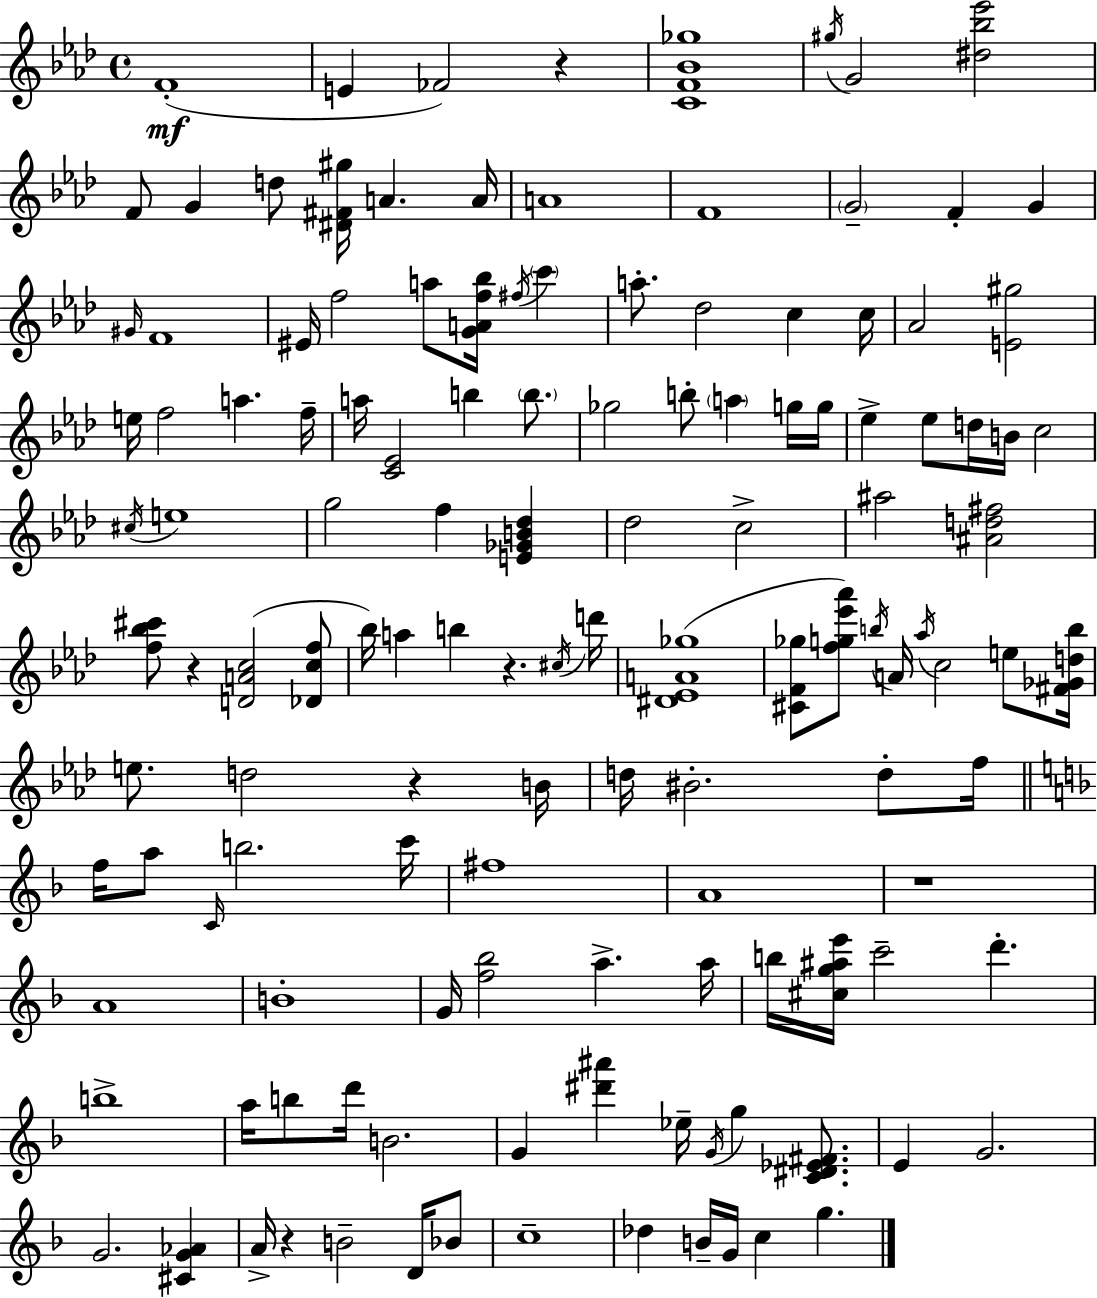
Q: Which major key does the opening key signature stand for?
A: Ab major